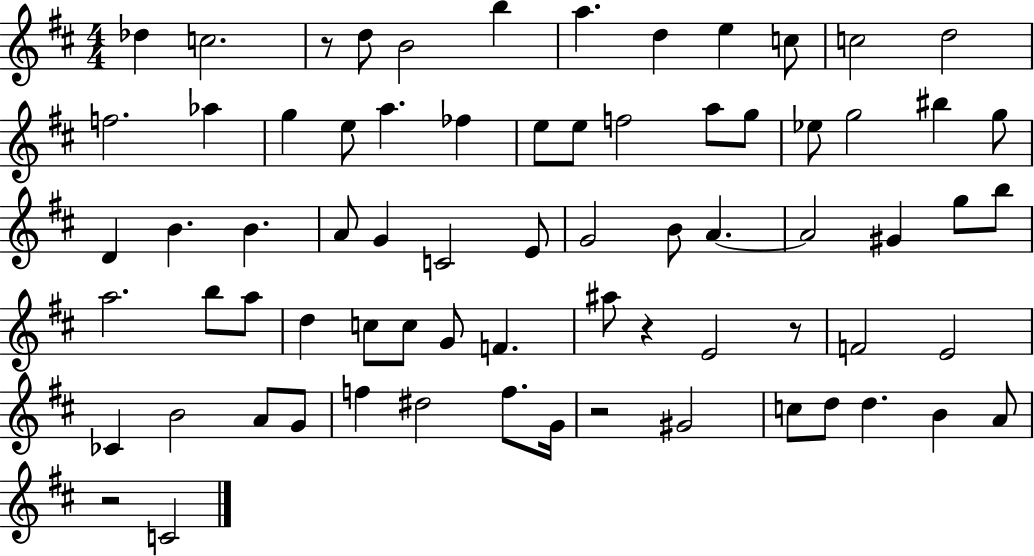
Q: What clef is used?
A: treble